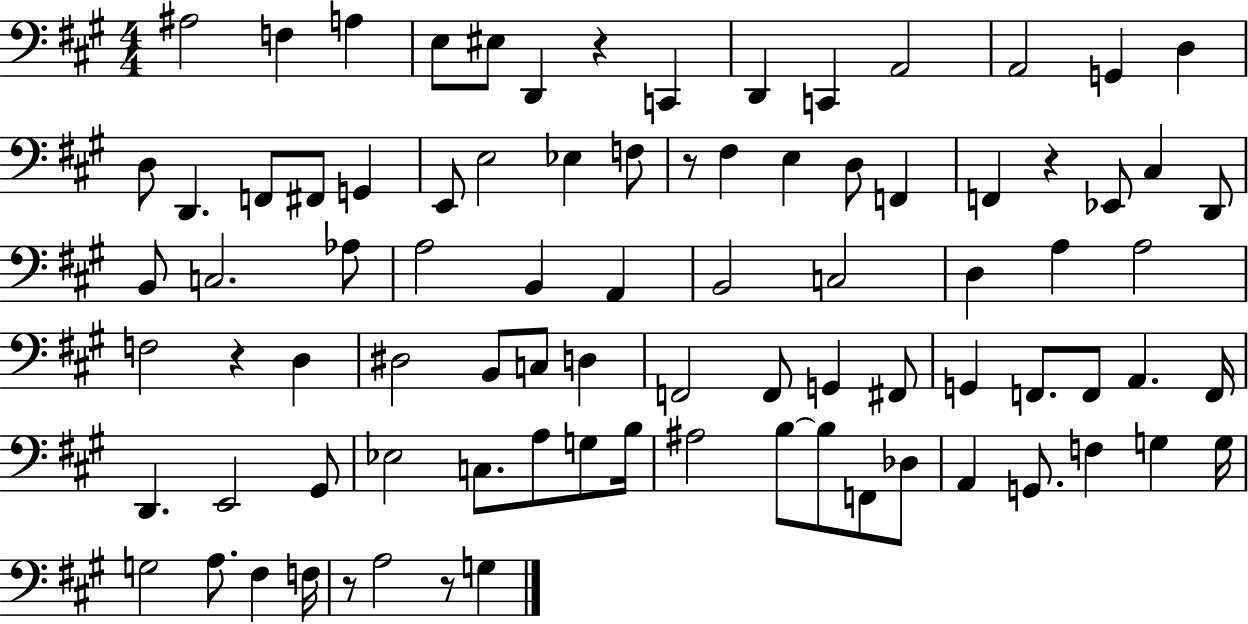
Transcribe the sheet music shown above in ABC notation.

X:1
T:
M:4/4
L:1/8
K:A clef=bass
^A,4 =F,2 =A,2 | E, ^E, D,,2 z2 =C,,2 | D,,2 =C,,2 A,,4 | A,,4 =G,,2 D,2 |
D, D,,3 =F,, ^F,, =G,,2 | E,, E,4 _E,2 =F, | z F,2 E,2 D, =F,,2 | =F,,2 z2 _E,, C,2 D,, |
B,, =C,6 _A, | A,4 B,,2 A,,2 | B,,4 =C,4 | D,2 A,2 A,4 |
=F,4 z2 D,2 | ^D,4 B,, =C, =D,2 | =F,,4 =F,, =G,,2 ^F,, | =G,,2 =F,,3/2 =F,, A,,3 =F,,/2 |
D,,3 E,,4 G,, | _E,4 =C,3/2 A, =G, B,/2 | ^A,4 B,- B, =F,, _D, | A,,2 =G,,3/2 =F,2 =G,2 =G,/2 |
=G,4 A,3/2 F,2 =F,/2 | z A,4 z =G,2 |]